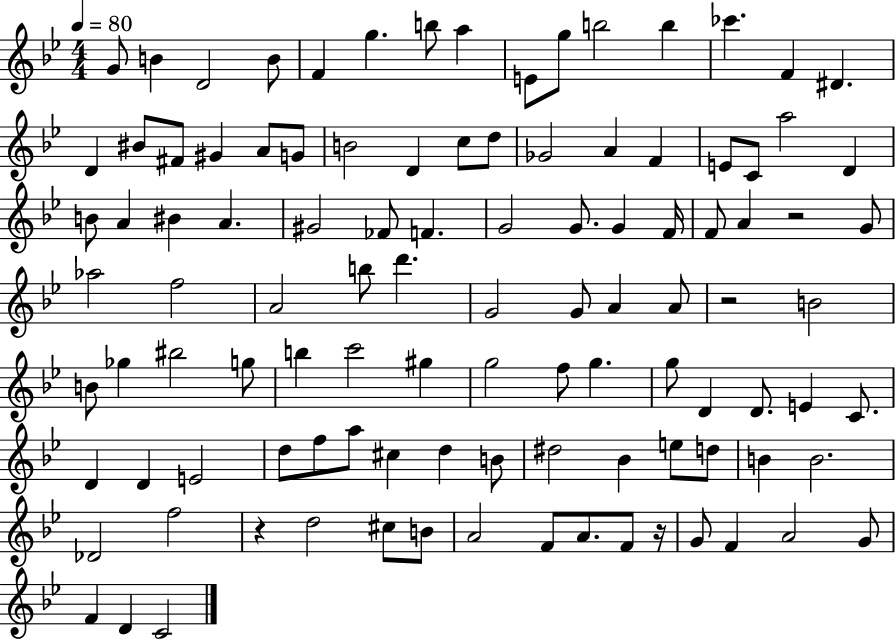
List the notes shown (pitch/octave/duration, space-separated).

G4/e B4/q D4/h B4/e F4/q G5/q. B5/e A5/q E4/e G5/e B5/h B5/q Cb6/q. F4/q D#4/q. D4/q B#4/e F#4/e G#4/q A4/e G4/e B4/h D4/q C5/e D5/e Gb4/h A4/q F4/q E4/e C4/e A5/h D4/q B4/e A4/q B#4/q A4/q. G#4/h Fb4/e F4/q. G4/h G4/e. G4/q F4/s F4/e A4/q R/h G4/e Ab5/h F5/h A4/h B5/e D6/q. G4/h G4/e A4/q A4/e R/h B4/h B4/e Gb5/q B#5/h G5/e B5/q C6/h G#5/q G5/h F5/e G5/q. G5/e D4/q D4/e. E4/q C4/e. D4/q D4/q E4/h D5/e F5/e A5/e C#5/q D5/q B4/e D#5/h Bb4/q E5/e D5/e B4/q B4/h. Db4/h F5/h R/q D5/h C#5/e B4/e A4/h F4/e A4/e. F4/e R/s G4/e F4/q A4/h G4/e F4/q D4/q C4/h